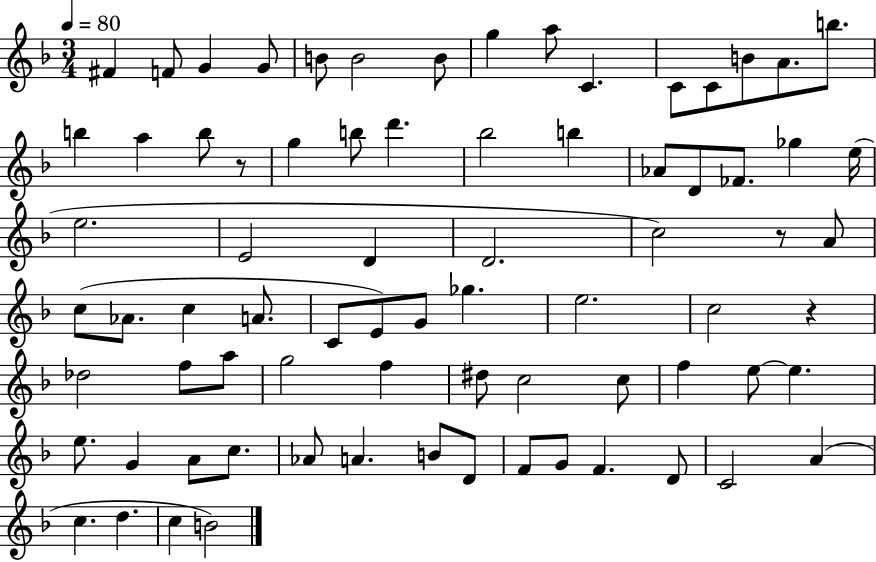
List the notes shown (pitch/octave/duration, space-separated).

F#4/q F4/e G4/q G4/e B4/e B4/h B4/e G5/q A5/e C4/q. C4/e C4/e B4/e A4/e. B5/e. B5/q A5/q B5/e R/e G5/q B5/e D6/q. Bb5/h B5/q Ab4/e D4/e Fb4/e. Gb5/q E5/s E5/h. E4/h D4/q D4/h. C5/h R/e A4/e C5/e Ab4/e. C5/q A4/e. C4/e E4/e G4/e Gb5/q. E5/h. C5/h R/q Db5/h F5/e A5/e G5/h F5/q D#5/e C5/h C5/e F5/q E5/e E5/q. E5/e. G4/q A4/e C5/e. Ab4/e A4/q. B4/e D4/e F4/e G4/e F4/q. D4/e C4/h A4/q C5/q. D5/q. C5/q B4/h